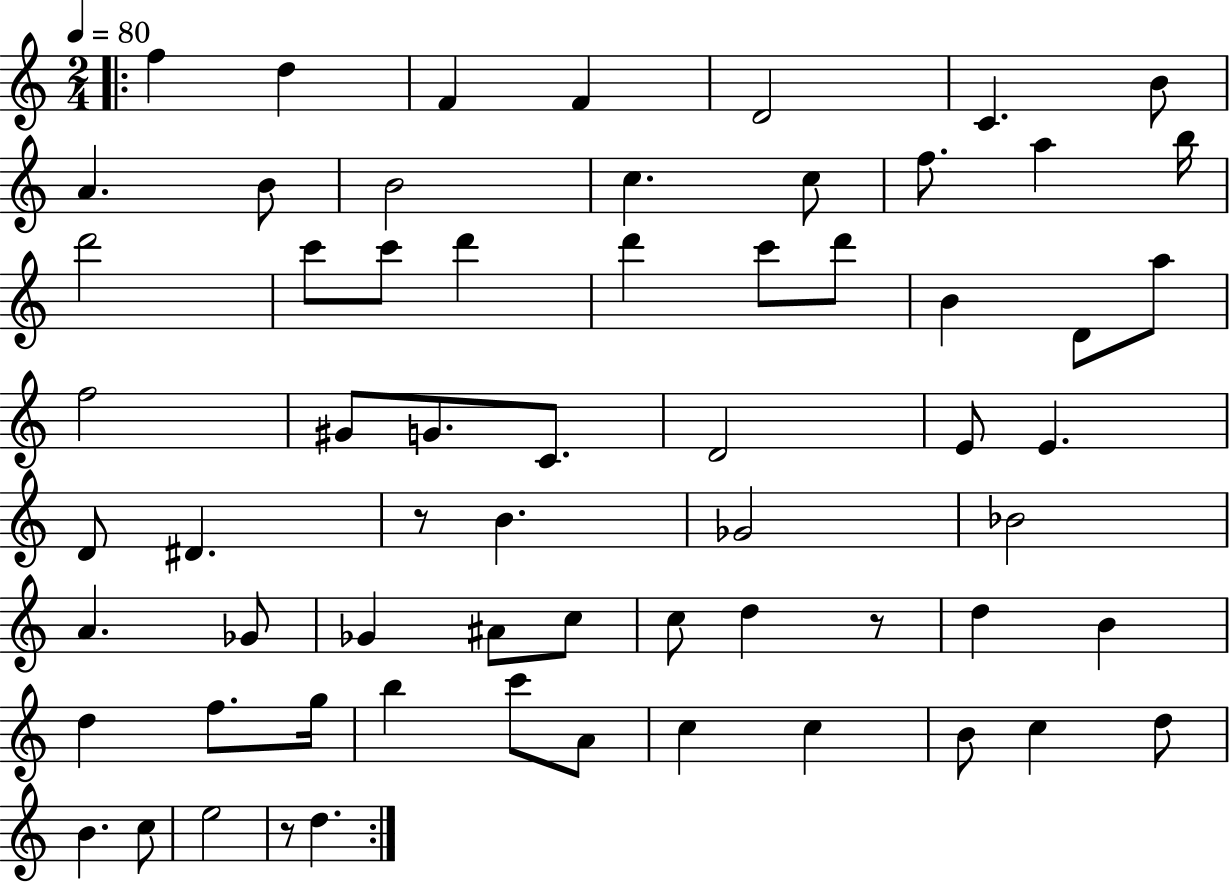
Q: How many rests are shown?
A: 3